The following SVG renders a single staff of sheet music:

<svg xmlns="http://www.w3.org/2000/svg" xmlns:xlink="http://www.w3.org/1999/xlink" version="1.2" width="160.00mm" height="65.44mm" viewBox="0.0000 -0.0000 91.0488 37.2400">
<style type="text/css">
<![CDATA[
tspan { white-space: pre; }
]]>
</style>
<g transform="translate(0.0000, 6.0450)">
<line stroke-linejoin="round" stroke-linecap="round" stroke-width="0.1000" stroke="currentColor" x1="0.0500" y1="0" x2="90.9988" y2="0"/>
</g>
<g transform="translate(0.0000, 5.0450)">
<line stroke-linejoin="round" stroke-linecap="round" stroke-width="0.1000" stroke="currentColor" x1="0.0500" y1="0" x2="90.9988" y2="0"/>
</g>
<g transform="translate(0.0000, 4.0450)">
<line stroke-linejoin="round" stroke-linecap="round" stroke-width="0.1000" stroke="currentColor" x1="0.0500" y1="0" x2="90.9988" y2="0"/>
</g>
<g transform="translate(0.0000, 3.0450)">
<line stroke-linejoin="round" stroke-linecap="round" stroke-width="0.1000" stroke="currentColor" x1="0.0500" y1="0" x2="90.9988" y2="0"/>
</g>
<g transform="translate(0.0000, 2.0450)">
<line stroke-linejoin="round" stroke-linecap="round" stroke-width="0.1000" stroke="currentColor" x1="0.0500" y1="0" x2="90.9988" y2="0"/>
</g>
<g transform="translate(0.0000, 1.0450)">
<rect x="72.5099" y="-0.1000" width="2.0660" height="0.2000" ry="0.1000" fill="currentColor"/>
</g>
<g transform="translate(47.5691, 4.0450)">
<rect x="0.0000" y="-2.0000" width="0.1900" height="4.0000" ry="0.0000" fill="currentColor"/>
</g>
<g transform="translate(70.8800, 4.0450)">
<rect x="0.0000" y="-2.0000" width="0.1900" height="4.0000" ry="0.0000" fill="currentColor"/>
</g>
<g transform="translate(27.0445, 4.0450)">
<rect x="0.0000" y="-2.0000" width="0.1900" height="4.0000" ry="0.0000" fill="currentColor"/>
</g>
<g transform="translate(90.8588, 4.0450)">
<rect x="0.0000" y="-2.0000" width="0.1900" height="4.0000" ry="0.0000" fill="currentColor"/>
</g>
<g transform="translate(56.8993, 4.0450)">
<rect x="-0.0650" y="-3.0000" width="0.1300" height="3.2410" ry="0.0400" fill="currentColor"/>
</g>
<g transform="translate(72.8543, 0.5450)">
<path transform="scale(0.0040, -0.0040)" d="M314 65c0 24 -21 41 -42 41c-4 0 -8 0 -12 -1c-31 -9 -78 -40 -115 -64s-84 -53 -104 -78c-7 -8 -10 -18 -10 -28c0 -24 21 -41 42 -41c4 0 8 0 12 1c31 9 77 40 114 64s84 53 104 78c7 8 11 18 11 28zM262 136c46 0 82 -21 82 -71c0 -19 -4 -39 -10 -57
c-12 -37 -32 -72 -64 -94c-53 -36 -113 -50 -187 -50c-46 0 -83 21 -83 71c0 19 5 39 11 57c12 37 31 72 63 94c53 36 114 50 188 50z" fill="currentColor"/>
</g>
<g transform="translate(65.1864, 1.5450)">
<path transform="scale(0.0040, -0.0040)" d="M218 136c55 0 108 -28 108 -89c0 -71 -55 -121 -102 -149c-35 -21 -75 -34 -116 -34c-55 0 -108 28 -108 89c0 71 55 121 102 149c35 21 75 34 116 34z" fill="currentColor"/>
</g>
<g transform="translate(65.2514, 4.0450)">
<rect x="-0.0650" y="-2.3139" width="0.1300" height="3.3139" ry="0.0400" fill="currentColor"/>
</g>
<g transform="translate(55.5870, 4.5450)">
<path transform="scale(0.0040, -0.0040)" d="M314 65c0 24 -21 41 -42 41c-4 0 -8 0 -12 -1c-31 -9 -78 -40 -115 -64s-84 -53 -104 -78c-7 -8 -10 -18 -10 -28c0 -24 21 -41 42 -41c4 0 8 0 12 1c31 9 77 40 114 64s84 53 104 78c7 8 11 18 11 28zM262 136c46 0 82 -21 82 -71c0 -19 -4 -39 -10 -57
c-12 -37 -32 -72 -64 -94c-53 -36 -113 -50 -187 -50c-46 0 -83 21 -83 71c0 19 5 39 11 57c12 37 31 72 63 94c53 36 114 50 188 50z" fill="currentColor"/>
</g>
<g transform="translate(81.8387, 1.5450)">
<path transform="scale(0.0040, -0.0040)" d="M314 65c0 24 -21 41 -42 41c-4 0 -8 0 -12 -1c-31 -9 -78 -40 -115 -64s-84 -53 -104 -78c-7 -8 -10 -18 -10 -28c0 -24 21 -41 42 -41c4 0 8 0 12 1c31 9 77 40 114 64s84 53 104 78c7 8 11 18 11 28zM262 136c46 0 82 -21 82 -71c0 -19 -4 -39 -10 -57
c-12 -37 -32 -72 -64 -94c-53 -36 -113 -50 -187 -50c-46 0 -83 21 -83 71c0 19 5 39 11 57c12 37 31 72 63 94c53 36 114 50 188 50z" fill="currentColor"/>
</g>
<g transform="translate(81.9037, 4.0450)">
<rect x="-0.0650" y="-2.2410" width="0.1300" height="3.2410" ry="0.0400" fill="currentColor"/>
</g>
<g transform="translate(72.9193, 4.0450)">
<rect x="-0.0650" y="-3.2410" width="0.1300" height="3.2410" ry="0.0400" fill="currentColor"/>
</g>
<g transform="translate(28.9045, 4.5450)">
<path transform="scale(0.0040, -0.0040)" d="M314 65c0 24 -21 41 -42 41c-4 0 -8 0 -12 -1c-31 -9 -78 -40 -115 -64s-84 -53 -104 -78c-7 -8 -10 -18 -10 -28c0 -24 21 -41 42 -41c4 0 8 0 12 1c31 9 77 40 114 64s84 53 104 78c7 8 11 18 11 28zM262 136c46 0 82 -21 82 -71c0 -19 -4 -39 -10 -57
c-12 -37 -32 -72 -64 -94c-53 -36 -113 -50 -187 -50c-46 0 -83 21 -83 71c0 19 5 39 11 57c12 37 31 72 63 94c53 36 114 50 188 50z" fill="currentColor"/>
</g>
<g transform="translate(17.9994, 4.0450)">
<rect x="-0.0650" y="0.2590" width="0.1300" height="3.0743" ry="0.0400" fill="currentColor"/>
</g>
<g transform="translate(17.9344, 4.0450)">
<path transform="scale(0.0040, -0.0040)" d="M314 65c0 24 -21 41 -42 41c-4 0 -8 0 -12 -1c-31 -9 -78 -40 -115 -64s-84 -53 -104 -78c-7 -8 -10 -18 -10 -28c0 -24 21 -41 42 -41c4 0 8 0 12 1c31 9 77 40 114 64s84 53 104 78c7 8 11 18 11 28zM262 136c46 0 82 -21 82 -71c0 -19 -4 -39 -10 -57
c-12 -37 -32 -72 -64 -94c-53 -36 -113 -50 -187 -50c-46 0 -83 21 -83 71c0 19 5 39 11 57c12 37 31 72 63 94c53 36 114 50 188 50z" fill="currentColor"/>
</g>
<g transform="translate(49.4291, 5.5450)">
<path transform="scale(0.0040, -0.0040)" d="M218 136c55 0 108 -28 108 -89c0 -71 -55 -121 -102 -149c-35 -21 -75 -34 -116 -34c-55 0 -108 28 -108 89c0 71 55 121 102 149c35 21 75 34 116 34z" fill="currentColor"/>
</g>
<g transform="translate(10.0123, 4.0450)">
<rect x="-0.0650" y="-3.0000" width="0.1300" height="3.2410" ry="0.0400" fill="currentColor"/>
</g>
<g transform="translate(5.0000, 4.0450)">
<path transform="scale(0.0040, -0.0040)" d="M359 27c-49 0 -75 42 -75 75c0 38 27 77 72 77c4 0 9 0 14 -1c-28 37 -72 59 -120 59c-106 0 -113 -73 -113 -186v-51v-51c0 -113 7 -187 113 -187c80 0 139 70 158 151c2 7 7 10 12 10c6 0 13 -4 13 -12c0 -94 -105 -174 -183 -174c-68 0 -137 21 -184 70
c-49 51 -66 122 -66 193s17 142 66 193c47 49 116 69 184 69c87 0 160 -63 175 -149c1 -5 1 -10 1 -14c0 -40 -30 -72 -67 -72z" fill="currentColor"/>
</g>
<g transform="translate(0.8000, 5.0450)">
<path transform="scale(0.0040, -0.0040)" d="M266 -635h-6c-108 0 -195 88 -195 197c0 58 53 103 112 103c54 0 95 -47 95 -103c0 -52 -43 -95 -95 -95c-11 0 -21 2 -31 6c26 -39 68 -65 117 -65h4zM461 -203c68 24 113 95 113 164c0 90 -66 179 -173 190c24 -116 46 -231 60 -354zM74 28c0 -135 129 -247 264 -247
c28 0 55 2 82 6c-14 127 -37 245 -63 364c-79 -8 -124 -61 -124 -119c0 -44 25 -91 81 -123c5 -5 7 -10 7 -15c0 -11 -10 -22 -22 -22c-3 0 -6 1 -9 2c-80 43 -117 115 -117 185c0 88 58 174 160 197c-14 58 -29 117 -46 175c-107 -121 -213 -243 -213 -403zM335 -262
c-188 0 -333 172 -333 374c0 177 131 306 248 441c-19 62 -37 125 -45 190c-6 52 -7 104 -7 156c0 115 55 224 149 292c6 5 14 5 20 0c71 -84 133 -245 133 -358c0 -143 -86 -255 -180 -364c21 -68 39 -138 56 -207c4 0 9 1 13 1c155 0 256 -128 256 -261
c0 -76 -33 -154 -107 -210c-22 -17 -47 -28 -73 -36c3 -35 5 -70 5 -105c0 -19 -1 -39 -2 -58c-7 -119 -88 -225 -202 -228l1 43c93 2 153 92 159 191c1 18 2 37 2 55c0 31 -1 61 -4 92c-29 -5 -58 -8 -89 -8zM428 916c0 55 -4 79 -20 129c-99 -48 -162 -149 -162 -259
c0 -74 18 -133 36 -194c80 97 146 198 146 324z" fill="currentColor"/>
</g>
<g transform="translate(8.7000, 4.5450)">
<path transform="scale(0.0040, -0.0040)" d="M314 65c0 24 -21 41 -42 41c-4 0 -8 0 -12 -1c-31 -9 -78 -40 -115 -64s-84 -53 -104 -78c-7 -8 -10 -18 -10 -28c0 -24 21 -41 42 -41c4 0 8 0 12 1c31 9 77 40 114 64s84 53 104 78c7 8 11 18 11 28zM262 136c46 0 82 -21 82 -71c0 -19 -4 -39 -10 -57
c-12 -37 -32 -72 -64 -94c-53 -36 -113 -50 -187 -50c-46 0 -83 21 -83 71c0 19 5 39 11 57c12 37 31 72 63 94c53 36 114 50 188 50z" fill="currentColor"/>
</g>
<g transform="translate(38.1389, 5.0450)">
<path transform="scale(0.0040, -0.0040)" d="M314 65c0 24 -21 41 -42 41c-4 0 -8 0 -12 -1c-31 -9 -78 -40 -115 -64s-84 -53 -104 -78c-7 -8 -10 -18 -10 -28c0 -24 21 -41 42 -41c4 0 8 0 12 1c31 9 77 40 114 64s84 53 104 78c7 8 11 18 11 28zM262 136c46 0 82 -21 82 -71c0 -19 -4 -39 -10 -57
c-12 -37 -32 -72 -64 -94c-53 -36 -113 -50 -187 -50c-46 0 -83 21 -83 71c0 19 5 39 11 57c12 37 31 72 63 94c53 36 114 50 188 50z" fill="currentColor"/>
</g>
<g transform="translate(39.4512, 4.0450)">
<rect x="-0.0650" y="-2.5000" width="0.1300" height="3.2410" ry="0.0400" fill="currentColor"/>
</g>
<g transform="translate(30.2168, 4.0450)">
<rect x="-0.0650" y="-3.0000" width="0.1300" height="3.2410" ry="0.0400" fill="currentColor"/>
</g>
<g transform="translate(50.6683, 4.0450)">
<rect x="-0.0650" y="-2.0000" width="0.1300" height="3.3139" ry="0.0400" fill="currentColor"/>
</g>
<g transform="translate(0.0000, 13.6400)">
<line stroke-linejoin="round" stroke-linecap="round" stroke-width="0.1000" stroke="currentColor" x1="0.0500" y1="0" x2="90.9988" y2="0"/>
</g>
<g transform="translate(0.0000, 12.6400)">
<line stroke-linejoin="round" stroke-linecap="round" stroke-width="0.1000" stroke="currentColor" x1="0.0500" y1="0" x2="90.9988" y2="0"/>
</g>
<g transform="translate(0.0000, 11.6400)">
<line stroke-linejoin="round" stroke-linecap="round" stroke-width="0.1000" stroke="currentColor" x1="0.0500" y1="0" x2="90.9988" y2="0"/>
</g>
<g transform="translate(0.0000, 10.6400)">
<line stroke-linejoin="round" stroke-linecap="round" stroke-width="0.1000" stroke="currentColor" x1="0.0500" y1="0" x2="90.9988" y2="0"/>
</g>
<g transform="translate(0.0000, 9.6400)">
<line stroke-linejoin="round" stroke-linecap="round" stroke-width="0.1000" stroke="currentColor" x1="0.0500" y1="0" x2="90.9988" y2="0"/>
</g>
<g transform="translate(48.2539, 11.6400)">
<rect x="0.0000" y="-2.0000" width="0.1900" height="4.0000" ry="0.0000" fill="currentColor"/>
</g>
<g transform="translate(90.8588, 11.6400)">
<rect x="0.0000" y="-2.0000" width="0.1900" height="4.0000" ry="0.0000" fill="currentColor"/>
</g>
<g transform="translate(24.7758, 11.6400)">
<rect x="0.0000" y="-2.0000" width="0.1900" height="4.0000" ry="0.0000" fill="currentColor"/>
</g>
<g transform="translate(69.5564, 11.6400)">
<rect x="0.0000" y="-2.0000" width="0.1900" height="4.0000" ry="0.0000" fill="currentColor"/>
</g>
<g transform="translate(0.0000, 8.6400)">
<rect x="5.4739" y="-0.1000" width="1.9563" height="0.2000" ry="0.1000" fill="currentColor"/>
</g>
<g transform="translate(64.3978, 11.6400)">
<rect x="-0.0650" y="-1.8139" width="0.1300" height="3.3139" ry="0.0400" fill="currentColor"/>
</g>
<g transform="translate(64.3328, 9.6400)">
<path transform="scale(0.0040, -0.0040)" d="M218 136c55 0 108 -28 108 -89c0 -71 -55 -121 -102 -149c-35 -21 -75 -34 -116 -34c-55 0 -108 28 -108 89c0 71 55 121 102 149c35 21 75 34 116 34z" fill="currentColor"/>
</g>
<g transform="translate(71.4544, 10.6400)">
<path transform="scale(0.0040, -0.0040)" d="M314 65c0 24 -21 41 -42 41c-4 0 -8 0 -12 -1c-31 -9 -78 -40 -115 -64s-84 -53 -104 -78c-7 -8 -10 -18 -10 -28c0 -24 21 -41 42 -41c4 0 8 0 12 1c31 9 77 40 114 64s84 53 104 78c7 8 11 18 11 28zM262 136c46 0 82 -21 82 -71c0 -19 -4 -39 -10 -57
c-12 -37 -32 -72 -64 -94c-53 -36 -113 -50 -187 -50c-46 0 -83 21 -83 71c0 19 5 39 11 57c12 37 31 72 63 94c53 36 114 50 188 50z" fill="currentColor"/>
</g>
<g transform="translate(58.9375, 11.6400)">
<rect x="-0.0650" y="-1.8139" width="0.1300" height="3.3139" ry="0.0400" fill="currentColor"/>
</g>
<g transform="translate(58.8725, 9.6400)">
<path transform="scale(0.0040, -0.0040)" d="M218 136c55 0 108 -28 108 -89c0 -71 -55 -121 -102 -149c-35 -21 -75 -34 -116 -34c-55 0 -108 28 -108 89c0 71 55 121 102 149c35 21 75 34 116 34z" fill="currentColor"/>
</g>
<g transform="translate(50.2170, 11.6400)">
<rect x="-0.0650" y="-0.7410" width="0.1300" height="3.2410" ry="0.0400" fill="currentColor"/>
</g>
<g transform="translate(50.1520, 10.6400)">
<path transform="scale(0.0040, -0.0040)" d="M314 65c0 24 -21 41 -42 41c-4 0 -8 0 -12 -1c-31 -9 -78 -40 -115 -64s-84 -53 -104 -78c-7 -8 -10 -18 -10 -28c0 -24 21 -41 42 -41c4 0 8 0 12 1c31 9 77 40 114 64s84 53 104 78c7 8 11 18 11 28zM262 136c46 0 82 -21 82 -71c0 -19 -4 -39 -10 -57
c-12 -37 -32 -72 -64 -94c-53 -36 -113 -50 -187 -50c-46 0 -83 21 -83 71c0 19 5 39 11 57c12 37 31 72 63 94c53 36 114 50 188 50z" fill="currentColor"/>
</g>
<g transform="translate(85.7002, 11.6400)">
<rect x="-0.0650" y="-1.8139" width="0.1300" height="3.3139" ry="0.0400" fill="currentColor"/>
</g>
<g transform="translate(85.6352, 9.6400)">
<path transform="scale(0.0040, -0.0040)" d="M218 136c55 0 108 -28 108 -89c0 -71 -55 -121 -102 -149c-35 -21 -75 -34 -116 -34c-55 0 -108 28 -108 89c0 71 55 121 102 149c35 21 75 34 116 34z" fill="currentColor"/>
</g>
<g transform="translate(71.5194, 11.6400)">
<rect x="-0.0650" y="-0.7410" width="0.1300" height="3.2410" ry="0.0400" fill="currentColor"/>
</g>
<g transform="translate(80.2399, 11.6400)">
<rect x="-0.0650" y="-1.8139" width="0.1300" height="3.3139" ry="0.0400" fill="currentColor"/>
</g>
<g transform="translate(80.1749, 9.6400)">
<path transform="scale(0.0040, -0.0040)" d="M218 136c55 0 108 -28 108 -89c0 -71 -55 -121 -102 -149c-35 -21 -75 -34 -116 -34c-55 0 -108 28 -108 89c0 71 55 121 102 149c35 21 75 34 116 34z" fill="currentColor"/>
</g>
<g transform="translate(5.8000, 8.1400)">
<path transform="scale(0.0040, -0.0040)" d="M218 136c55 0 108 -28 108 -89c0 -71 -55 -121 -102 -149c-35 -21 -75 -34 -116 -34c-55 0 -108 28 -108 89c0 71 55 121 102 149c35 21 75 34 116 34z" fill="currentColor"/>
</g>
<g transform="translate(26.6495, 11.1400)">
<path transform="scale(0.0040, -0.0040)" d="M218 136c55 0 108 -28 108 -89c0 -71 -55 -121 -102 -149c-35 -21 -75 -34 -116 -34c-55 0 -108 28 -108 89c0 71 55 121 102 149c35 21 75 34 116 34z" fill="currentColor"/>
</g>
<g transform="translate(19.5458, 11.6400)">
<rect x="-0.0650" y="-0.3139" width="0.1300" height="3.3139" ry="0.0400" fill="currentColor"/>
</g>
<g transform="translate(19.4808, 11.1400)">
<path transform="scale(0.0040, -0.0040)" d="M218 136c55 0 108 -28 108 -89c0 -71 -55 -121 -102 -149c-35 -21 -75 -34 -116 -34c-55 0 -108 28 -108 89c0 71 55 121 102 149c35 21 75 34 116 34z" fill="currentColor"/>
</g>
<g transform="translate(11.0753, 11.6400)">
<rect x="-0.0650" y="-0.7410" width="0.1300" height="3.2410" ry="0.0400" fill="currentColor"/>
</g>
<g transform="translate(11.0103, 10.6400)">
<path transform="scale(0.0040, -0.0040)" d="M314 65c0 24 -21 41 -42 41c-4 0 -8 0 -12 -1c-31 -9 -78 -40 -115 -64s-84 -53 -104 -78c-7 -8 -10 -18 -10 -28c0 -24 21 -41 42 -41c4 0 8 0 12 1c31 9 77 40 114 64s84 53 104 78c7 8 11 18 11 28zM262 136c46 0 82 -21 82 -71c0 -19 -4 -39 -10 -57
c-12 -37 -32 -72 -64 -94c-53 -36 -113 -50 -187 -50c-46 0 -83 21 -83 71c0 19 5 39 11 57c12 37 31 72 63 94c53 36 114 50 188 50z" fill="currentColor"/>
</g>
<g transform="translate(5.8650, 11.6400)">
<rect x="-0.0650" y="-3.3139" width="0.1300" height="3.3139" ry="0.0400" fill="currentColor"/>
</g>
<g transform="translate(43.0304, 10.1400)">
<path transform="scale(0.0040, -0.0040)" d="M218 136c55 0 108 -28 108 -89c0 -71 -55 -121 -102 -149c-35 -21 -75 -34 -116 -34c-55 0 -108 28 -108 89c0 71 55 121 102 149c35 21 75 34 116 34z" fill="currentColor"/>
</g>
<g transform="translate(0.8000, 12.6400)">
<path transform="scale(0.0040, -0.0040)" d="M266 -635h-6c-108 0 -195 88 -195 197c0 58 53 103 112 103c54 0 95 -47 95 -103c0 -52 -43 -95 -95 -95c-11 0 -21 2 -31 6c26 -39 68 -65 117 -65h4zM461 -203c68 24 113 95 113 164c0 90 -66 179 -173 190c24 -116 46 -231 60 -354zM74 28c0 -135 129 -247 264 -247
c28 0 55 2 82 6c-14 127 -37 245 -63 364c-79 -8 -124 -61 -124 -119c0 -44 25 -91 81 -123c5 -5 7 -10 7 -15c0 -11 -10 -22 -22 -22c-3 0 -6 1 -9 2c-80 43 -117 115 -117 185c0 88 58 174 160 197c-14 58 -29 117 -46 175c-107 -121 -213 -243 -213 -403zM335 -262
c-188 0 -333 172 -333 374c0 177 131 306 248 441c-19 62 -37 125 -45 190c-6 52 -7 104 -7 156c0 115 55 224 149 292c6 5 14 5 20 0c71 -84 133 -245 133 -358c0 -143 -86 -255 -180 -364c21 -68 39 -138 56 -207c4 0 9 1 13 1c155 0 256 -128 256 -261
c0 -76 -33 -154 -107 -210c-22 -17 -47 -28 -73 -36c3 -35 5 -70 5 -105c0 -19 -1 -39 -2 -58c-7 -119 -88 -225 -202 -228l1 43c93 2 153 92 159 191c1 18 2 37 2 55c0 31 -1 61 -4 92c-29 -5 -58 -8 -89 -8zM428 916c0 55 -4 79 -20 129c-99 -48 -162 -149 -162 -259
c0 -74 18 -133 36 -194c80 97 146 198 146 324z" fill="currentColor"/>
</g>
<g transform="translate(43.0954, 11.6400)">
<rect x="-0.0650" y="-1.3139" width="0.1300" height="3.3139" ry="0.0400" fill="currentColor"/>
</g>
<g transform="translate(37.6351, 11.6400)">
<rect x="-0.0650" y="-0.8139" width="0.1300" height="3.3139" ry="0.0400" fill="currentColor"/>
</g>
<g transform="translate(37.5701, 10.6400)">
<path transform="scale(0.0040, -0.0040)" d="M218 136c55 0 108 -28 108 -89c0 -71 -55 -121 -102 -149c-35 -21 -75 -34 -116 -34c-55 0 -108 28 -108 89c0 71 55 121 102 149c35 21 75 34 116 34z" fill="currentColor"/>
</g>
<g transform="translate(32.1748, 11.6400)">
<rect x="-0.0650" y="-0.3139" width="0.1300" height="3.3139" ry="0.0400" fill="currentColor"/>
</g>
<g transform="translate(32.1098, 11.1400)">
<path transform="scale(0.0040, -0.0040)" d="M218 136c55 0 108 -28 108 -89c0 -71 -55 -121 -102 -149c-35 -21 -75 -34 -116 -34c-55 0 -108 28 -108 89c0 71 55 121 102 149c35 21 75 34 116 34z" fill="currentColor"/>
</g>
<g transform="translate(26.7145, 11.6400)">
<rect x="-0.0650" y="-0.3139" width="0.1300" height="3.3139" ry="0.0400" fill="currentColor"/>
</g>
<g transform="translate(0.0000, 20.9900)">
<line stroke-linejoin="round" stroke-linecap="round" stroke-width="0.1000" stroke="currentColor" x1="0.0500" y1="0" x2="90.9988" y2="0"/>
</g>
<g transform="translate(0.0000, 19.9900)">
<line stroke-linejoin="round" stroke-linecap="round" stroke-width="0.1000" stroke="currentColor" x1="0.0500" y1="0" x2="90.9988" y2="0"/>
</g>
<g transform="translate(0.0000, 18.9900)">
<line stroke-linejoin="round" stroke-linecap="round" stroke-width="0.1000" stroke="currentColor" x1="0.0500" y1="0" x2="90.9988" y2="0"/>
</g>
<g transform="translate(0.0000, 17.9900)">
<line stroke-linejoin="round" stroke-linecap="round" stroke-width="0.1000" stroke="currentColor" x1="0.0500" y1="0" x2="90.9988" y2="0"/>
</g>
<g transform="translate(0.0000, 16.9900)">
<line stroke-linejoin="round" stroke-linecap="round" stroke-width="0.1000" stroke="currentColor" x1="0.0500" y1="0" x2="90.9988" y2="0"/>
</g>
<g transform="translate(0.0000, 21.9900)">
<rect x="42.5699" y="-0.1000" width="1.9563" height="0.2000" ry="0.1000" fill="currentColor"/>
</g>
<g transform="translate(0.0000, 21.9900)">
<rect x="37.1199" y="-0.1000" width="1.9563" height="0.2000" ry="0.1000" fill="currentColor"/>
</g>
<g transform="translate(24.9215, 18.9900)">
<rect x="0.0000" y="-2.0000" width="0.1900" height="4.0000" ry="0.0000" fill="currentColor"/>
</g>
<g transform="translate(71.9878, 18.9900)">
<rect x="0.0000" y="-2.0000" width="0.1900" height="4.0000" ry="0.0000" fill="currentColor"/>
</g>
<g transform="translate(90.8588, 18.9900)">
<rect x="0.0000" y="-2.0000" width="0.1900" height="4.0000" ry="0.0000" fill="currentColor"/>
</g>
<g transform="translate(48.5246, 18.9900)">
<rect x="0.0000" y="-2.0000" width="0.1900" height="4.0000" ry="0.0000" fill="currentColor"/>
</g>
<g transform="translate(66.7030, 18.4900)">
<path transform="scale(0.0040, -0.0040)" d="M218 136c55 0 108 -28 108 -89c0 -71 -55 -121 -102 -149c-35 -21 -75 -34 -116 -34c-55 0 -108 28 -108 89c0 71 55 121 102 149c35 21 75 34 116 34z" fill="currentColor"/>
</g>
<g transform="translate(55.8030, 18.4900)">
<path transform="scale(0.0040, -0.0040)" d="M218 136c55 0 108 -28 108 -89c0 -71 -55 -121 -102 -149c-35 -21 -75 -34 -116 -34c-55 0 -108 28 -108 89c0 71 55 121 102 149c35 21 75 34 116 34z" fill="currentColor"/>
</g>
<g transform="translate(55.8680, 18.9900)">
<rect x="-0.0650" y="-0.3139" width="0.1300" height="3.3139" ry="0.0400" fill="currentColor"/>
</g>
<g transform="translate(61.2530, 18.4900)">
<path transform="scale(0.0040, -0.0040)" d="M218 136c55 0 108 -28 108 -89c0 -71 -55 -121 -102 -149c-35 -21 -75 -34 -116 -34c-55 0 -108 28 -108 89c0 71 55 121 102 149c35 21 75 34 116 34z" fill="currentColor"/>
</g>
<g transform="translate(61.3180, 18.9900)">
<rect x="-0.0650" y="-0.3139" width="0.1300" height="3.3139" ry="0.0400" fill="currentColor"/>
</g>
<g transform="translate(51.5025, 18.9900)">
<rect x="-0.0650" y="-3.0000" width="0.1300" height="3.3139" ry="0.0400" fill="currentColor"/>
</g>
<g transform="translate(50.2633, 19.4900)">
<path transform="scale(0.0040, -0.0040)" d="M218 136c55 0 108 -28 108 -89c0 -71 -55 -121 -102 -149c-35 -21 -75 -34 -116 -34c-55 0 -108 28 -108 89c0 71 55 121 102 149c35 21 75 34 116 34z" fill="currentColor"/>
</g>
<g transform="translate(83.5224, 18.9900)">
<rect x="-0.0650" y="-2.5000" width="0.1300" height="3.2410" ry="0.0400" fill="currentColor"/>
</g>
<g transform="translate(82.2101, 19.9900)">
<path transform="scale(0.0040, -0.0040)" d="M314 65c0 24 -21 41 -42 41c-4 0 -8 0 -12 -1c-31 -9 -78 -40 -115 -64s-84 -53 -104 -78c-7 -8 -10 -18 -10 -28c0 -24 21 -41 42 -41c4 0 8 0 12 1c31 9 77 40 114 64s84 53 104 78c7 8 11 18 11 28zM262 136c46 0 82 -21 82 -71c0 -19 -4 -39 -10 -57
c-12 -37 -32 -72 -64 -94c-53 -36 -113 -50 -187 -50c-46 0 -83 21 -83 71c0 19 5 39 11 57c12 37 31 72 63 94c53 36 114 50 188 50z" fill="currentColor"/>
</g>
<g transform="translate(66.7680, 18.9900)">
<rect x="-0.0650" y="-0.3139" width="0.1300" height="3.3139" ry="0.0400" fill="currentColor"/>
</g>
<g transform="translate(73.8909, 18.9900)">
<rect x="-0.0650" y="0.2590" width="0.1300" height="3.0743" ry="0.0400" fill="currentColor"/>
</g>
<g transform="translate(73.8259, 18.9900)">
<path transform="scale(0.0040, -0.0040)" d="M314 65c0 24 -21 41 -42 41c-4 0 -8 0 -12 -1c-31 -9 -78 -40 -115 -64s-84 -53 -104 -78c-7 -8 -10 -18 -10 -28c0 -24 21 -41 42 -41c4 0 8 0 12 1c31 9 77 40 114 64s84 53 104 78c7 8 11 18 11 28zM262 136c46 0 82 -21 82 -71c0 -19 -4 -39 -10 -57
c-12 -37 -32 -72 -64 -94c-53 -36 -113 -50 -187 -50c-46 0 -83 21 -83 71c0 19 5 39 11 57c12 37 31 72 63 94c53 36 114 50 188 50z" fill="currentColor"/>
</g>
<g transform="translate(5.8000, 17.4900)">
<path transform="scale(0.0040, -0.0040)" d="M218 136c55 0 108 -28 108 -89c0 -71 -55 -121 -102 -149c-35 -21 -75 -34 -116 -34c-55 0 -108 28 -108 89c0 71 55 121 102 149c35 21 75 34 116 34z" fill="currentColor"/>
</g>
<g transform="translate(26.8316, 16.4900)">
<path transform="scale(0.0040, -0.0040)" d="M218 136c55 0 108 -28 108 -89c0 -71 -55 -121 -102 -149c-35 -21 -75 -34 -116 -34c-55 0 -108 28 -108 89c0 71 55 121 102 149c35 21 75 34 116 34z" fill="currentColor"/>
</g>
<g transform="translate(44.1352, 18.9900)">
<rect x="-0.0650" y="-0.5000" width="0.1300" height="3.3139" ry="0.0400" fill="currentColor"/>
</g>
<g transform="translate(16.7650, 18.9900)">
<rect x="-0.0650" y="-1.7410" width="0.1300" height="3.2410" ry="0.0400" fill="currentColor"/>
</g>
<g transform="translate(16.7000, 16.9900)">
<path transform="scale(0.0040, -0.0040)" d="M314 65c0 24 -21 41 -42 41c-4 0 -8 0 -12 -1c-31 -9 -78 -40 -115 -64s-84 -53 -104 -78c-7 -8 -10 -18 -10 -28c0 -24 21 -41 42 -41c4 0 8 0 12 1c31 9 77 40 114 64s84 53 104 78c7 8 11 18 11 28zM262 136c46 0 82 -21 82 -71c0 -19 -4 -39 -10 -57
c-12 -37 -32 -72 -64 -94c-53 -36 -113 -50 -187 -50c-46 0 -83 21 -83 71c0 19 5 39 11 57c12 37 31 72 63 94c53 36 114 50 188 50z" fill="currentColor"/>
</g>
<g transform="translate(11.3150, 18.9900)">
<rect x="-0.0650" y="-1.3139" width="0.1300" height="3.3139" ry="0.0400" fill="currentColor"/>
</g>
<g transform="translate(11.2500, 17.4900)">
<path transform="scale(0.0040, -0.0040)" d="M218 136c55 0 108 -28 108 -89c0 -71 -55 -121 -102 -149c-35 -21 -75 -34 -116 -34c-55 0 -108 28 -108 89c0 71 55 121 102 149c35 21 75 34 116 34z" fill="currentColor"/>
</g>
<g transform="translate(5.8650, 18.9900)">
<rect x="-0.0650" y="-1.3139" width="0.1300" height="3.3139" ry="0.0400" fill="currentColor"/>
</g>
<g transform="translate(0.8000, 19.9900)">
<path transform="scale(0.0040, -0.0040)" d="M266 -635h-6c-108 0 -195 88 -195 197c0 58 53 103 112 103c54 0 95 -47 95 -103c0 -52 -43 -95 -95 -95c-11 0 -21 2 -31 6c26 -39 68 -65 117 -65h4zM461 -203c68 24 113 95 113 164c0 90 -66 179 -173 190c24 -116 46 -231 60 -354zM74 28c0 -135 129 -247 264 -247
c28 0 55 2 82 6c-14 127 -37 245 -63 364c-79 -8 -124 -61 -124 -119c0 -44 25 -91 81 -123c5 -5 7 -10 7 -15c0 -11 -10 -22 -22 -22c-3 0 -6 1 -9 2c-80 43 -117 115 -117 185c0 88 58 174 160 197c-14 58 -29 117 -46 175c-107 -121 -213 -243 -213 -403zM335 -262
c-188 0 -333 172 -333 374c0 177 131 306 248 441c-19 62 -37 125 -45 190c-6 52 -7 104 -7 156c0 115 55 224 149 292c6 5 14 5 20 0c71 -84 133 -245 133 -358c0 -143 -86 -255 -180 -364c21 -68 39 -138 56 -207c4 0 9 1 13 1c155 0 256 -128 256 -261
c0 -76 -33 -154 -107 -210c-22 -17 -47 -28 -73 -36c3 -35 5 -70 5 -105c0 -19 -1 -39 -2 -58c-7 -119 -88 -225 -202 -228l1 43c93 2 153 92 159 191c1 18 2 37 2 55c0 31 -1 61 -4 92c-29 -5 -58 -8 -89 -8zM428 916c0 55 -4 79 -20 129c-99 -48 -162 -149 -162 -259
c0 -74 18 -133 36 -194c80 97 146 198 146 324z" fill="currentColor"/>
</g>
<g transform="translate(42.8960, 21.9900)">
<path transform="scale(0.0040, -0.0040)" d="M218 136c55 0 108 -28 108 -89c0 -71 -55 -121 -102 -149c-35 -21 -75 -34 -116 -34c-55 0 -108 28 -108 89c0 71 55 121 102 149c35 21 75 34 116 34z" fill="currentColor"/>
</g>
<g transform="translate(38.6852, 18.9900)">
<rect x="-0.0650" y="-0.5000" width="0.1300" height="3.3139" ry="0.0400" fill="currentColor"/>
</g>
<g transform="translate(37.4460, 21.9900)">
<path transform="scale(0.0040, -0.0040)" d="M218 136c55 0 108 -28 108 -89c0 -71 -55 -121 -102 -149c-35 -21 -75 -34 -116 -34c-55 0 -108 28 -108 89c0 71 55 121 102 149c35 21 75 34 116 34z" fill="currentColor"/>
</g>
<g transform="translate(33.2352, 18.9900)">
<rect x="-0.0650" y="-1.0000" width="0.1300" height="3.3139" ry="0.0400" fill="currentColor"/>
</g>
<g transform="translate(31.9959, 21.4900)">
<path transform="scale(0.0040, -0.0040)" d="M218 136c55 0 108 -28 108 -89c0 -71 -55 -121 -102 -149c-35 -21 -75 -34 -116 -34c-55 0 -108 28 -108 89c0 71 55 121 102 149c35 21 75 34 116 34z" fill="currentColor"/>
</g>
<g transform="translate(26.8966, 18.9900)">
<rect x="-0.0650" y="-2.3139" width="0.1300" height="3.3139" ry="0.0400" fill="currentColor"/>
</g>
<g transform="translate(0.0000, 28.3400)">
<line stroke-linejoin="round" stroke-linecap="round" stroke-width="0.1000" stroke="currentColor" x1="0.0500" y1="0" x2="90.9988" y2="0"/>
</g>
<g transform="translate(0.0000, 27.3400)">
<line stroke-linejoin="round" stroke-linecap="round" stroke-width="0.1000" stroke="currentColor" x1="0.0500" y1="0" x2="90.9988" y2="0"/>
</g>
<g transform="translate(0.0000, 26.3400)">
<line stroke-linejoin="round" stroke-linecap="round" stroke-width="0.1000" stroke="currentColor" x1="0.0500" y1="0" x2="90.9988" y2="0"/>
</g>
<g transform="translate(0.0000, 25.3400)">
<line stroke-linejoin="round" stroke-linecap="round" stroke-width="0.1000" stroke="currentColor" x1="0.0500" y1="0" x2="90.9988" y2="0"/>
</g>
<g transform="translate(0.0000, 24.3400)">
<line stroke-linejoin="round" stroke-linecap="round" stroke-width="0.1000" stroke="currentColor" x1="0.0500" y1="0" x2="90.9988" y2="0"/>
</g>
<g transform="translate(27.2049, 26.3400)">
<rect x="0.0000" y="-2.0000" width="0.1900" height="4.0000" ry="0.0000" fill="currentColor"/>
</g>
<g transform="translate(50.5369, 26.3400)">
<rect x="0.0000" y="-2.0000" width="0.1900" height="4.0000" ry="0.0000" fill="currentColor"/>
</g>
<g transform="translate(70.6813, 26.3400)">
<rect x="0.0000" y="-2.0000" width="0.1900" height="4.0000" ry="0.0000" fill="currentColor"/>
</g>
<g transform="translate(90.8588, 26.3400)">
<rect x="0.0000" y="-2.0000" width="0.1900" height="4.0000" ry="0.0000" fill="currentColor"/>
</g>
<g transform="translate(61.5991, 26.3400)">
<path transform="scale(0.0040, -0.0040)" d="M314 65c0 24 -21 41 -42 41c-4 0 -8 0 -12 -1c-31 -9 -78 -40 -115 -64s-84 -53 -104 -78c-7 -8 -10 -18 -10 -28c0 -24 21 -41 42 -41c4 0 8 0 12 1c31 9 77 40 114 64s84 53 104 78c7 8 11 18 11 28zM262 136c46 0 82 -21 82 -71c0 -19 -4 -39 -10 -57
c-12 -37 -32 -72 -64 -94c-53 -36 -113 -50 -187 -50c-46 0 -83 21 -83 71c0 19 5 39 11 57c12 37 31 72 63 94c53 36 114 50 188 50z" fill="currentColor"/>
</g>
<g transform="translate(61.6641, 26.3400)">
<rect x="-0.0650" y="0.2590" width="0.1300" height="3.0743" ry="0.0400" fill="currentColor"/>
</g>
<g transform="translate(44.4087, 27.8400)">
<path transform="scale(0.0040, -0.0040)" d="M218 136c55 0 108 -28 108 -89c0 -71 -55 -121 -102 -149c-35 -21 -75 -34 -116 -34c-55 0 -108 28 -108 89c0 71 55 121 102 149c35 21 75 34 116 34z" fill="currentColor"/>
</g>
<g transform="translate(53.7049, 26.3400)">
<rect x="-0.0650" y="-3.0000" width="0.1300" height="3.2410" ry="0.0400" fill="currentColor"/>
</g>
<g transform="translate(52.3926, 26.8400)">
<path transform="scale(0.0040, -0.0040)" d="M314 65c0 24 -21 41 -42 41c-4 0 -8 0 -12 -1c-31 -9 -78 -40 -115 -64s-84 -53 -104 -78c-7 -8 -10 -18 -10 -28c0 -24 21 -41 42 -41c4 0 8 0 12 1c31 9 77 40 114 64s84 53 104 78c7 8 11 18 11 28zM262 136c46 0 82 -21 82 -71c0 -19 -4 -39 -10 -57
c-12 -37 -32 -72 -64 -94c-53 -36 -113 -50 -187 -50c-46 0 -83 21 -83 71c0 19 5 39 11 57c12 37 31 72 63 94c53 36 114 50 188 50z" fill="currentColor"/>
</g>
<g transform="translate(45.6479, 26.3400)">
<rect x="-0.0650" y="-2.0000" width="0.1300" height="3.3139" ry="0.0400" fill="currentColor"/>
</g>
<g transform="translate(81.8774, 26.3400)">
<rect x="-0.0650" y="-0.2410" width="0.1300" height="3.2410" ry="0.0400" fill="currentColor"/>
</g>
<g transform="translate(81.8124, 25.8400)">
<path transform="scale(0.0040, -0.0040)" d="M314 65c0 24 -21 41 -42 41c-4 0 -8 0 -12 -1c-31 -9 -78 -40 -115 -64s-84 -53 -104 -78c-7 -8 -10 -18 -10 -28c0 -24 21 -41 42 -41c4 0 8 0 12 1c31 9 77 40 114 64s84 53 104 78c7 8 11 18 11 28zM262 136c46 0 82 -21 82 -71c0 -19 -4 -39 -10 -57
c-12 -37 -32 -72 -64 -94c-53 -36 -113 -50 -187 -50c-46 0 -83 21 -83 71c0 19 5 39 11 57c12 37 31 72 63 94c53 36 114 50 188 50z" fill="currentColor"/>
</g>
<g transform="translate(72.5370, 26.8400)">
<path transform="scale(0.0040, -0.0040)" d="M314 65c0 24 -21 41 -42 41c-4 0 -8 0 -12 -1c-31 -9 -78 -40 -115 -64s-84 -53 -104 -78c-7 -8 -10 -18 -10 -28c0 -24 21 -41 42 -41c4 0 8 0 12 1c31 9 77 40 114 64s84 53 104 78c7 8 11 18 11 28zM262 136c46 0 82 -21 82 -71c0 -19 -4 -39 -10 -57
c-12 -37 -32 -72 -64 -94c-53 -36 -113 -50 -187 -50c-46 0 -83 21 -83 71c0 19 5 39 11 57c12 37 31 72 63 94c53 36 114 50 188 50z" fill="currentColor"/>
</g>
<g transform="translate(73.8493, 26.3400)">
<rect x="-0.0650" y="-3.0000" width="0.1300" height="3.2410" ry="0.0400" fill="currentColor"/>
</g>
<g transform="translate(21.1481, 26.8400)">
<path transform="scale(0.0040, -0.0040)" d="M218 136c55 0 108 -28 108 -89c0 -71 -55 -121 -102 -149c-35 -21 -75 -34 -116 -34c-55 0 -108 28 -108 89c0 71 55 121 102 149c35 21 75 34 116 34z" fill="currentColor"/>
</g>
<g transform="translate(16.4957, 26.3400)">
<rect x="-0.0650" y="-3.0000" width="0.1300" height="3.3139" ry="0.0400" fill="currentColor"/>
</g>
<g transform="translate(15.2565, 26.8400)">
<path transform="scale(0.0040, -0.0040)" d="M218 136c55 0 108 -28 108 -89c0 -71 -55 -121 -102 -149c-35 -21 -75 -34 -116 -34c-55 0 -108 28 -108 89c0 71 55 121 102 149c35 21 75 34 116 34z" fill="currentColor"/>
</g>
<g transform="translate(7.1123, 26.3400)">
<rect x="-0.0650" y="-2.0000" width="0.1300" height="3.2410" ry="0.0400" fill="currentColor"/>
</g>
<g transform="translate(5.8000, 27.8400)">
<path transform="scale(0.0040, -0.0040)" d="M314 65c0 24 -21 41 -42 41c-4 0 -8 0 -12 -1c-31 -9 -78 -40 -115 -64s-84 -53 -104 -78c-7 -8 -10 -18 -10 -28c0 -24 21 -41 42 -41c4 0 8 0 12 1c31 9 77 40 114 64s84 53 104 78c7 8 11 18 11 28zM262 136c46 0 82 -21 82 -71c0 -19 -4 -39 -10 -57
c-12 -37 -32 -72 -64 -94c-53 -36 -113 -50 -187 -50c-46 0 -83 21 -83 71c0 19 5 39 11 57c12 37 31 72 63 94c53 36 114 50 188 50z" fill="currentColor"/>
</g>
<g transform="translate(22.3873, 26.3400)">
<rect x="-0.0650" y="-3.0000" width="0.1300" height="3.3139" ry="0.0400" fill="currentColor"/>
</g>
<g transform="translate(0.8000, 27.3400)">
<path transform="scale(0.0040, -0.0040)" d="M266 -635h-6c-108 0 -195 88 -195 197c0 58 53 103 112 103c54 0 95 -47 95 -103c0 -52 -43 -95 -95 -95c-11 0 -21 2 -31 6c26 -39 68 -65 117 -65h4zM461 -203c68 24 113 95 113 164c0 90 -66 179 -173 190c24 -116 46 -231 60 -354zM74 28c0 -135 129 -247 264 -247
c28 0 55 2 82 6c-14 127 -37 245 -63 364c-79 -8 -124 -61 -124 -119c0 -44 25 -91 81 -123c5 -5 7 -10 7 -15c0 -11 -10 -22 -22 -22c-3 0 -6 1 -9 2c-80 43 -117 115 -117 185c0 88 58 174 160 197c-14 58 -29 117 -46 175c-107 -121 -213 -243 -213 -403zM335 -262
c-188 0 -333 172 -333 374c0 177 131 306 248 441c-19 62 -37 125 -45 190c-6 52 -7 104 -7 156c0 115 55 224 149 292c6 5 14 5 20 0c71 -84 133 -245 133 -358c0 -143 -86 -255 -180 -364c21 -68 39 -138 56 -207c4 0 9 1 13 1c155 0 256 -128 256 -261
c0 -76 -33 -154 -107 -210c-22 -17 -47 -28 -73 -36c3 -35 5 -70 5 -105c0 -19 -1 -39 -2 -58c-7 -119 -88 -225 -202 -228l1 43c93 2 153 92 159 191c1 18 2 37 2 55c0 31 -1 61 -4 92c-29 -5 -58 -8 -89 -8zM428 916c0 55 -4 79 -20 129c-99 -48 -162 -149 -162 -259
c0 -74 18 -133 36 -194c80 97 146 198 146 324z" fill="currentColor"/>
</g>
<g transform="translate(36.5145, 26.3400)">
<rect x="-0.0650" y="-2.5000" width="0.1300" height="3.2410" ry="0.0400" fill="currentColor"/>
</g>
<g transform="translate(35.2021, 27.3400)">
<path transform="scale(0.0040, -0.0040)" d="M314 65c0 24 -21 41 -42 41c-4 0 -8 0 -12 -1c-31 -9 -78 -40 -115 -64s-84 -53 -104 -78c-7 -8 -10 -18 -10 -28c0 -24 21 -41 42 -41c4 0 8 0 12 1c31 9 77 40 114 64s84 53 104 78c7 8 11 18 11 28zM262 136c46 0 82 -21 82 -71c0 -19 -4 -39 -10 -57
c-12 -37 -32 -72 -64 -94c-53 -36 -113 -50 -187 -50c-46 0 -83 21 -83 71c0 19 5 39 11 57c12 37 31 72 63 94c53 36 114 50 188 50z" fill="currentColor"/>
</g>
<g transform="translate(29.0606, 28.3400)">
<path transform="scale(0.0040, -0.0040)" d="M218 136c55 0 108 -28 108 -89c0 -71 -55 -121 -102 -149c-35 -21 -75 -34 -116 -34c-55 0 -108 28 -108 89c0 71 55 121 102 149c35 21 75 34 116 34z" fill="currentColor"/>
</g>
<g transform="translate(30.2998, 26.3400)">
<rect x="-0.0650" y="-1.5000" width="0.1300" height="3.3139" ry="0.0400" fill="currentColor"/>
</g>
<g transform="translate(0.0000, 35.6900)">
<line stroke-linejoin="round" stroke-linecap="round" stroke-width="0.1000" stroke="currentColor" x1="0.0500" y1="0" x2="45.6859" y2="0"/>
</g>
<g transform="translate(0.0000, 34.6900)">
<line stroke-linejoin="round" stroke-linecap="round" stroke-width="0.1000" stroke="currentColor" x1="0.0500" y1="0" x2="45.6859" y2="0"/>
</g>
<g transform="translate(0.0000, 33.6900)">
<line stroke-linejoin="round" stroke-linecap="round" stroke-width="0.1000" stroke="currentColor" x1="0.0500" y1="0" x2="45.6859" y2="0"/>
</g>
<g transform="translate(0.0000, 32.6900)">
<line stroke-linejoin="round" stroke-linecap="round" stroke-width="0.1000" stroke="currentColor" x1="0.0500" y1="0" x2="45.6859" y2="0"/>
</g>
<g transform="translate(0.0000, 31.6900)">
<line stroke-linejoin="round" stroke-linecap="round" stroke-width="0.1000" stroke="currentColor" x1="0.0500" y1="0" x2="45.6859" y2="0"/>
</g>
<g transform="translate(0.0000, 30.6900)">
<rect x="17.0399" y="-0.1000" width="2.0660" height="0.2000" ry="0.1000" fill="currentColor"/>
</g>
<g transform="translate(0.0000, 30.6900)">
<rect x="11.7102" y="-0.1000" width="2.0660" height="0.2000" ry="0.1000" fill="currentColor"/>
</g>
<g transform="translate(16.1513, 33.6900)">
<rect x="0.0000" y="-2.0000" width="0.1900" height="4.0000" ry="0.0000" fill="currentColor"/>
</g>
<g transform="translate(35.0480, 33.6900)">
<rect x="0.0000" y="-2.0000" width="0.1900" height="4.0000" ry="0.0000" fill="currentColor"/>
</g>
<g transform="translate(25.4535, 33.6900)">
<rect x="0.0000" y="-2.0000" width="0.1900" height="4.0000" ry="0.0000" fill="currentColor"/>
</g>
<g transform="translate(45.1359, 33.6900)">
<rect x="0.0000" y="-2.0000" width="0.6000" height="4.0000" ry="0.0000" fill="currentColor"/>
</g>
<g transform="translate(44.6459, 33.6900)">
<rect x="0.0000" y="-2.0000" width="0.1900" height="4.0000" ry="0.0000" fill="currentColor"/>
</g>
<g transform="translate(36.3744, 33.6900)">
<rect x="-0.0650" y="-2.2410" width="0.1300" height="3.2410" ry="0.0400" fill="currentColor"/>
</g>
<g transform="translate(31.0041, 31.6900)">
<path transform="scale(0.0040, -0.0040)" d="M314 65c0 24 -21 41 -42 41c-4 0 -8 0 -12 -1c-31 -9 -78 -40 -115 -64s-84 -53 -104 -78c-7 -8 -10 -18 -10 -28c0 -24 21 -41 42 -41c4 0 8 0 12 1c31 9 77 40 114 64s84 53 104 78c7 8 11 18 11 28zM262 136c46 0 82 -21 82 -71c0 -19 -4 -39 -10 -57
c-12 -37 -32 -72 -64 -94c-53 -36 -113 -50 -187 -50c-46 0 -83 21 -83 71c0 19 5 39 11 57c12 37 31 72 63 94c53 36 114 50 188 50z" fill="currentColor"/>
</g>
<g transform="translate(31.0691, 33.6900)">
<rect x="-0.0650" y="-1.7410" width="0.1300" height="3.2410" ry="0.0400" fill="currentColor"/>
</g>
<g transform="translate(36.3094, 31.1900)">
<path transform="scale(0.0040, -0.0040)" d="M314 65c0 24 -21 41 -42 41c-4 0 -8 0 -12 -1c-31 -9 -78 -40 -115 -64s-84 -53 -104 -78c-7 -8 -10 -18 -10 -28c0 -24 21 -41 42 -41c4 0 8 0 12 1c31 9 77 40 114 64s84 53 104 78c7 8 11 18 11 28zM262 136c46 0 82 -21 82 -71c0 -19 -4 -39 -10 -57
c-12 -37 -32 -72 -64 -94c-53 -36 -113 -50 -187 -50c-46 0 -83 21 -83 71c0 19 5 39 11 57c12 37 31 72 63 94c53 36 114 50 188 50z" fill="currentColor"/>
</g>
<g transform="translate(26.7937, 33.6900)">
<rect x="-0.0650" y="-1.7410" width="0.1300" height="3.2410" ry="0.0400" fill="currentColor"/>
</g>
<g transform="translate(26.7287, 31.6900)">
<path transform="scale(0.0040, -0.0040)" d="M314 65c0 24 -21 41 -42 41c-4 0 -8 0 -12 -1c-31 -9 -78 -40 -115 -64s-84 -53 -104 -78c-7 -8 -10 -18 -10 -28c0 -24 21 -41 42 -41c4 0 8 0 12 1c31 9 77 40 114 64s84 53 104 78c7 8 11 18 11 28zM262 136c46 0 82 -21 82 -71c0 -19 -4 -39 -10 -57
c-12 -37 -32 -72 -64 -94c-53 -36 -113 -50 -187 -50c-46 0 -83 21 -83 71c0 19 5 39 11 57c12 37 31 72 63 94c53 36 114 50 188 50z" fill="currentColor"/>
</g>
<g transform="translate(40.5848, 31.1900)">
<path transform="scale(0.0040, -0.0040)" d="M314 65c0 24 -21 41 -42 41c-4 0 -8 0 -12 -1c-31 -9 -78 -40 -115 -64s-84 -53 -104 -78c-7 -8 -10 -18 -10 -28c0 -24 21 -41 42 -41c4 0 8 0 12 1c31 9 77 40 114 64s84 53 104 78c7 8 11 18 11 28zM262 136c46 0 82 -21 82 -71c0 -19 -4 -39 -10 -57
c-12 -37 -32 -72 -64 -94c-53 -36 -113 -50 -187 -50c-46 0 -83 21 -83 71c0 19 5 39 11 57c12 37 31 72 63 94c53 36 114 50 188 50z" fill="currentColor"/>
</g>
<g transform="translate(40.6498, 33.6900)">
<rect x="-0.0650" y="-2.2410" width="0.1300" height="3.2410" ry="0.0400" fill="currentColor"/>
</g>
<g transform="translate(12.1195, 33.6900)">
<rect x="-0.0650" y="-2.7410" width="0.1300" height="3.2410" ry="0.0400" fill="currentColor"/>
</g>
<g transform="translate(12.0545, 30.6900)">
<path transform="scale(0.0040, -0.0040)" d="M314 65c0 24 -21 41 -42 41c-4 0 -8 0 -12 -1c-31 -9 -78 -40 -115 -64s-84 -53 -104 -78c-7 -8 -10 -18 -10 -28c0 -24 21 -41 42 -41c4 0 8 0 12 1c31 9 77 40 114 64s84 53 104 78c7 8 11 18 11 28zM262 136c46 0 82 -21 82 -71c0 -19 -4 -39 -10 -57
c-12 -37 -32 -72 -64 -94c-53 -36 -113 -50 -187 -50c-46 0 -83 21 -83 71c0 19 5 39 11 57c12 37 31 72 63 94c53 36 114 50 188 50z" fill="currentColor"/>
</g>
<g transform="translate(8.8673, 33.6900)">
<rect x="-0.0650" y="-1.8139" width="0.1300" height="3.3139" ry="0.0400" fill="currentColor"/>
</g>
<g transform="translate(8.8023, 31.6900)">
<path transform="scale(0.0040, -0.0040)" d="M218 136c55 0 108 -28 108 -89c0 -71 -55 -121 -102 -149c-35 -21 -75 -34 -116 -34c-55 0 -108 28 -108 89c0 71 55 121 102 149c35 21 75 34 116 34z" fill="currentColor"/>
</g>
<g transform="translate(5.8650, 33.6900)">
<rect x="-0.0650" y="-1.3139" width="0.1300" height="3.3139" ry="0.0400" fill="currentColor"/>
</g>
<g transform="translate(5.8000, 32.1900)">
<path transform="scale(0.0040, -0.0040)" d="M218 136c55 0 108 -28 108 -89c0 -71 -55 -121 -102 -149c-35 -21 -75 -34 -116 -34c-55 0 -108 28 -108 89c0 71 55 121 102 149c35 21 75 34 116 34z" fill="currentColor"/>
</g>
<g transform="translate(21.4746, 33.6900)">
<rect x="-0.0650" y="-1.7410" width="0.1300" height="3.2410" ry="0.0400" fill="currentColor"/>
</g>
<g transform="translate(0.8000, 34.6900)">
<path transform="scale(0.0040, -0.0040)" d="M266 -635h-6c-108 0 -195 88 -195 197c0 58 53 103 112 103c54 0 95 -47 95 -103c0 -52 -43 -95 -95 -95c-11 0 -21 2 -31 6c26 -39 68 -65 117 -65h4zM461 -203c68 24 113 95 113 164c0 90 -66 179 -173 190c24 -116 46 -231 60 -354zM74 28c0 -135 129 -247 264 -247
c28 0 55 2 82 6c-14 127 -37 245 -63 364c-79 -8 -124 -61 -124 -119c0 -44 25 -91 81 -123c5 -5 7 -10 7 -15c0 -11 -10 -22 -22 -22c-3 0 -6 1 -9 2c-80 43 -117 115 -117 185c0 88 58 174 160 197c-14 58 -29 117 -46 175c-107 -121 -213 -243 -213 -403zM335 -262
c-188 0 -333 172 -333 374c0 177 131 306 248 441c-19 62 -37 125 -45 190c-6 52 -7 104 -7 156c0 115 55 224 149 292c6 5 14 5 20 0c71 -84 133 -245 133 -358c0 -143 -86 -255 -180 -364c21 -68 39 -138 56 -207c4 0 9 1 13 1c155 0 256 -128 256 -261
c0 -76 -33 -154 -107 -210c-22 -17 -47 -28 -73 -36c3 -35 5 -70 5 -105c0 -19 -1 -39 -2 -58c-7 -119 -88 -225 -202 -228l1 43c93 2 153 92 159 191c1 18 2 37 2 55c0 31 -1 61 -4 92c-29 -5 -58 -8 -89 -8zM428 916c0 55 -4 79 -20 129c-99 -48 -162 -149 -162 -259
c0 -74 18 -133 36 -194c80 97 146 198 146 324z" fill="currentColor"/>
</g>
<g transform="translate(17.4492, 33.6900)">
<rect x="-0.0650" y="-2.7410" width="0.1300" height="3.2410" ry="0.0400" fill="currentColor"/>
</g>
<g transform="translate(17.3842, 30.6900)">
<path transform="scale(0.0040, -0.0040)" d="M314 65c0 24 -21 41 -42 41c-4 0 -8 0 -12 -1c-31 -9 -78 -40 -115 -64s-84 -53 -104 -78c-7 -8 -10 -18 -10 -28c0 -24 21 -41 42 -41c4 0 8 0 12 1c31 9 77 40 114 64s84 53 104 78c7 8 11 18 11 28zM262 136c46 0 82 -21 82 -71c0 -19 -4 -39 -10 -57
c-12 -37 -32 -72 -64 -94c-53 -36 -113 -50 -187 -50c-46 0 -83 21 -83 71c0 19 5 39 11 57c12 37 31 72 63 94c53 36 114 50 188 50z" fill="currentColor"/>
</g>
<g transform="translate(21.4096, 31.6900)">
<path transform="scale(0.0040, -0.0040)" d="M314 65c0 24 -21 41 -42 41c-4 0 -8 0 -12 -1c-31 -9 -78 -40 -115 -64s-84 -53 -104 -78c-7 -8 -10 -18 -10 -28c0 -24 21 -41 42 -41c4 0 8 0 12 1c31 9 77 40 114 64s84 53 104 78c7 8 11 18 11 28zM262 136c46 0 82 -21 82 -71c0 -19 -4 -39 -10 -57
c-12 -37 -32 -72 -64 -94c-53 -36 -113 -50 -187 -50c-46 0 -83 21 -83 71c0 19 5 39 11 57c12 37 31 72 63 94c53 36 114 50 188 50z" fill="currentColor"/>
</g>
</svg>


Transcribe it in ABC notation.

X:1
T:
M:C
L:1/8
K:C
A4 B4 | A4 G4 | F2 A4 g2 | b4 g4 |
b2 d4 c2 | c2 c2 d2 e2 | d4 f2 f2 | d4 f2 f2 |
e2 e2 f4 | g2 D2 C2 C2 | A2 c2 c2 c2 | B4 G4 |
F4 A2 A2 | E2 G4 F2 | A4 B4 | A4 c4 |
e2 f2 a4 | a4 f4 | f4 f4 | g4 g4 |]